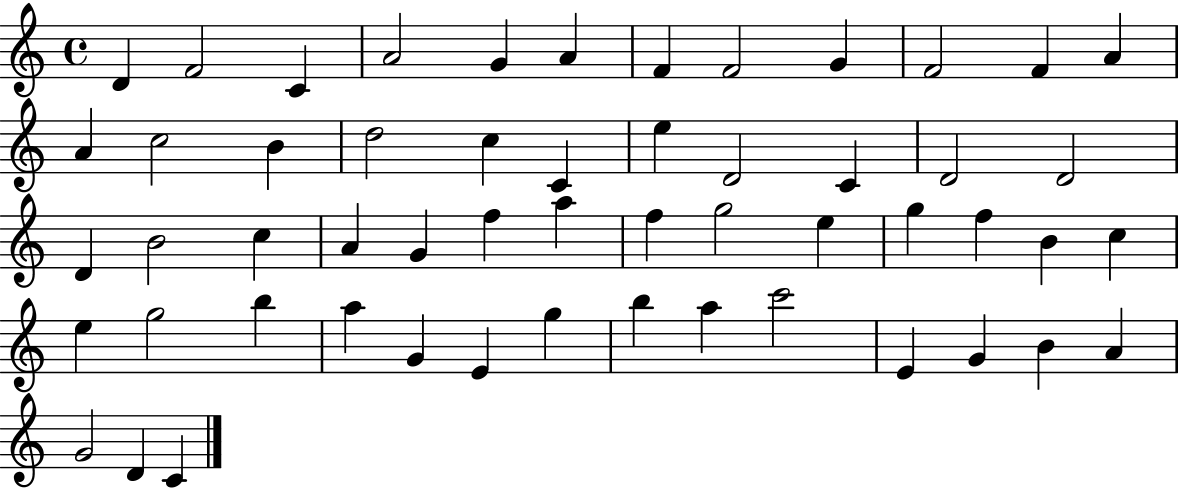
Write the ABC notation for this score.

X:1
T:
M:C
L:1/8
K:C
D2 F4 C2 | A4 G2 A2 | F2 F4 G2 | F4 F2 A2 |
A2 c4 B2 | d4 c2 C2 | e2 D4 C2 | D4 D4 |
D2 B4 c2 | A2 G2 f2 a2 | f2 g4 e2 | g2 f2 B2 c2 |
e2 g4 b2 | a2 G2 E2 g2 | b2 a2 c'4 | E2 G2 B2 A2 |
G4 D2 C2 |]